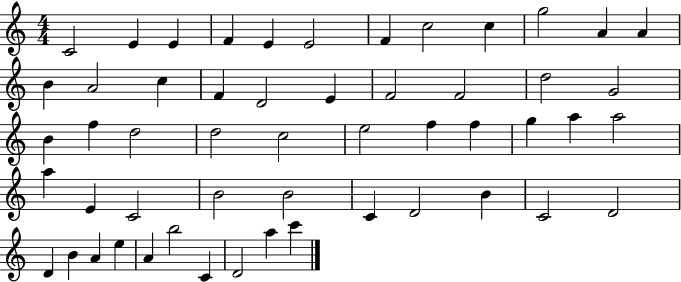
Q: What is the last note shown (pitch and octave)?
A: C6